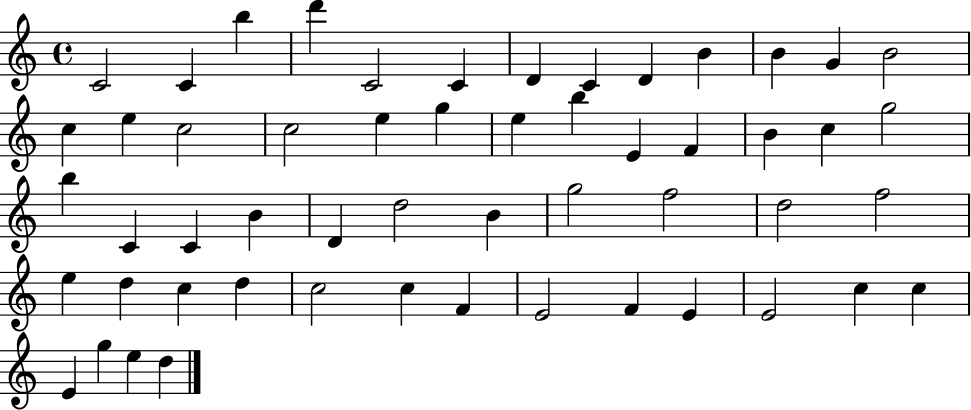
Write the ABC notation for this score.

X:1
T:
M:C
L:1/8
K:C
C4 C2 b2 | d'2 C4 C2 | D2 C2 D2 B2 | B2 G2 B4 |
c2 e2 c4 | c4 e2 g2 | e2 b2 E2 F2 | B2 c2 g4 |
b2 C2 C2 B2 | D2 d4 B2 | g4 f4 | d4 f4 |
e2 d2 c2 d2 | c4 c2 F2 | E4 F2 E2 | E4 c2 c2 |
E2 g2 e2 d2 |]